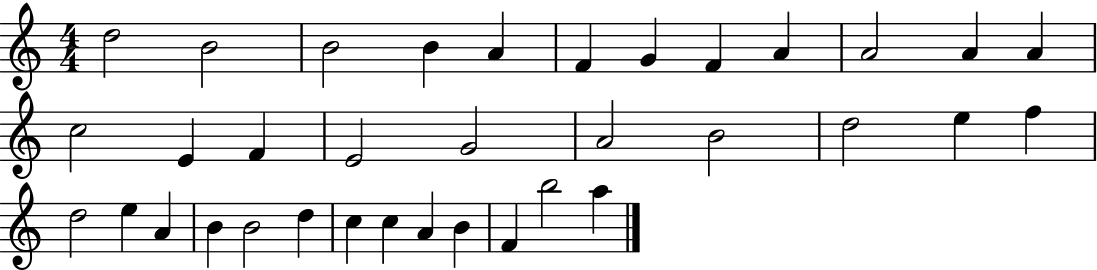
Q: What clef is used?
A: treble